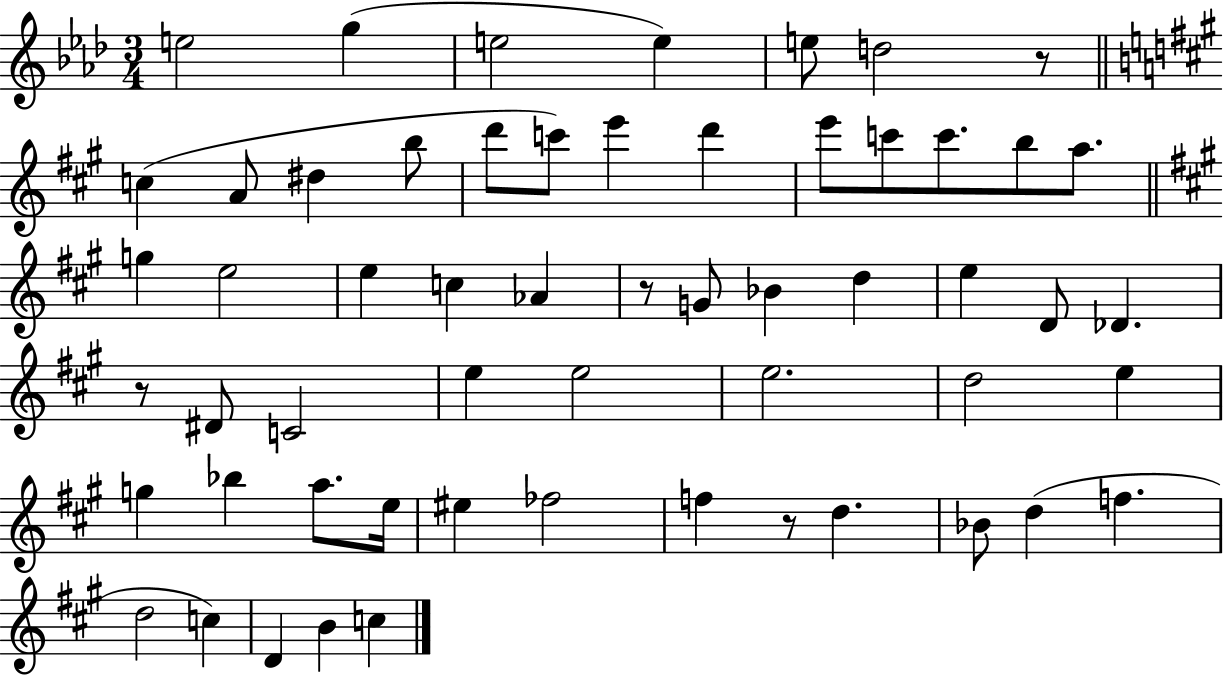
X:1
T:
M:3/4
L:1/8
K:Ab
=e4 (g2 | =e4 =e2) | =e =d4 z ||
K:A
(=c2 A ^d2 b | d' =c') e'2 d'2 | e' =c' =c'3/2 b a3/2 ||
K:A
=g2 e4 | e2 =c2 _A2 | z =G _B2 d2 | e2 D _D3 |
z ^D =C4 | e2 e4 | e6 | d4 e2 |
=g2 _b2 a3/2 e/2 | ^e2 _f4 | =f2 z d3 | _B (d2 =f3 |
d4 =c2) | D2 B2 =c2 |]